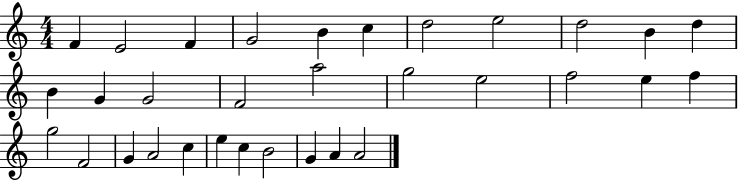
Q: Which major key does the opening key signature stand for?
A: C major